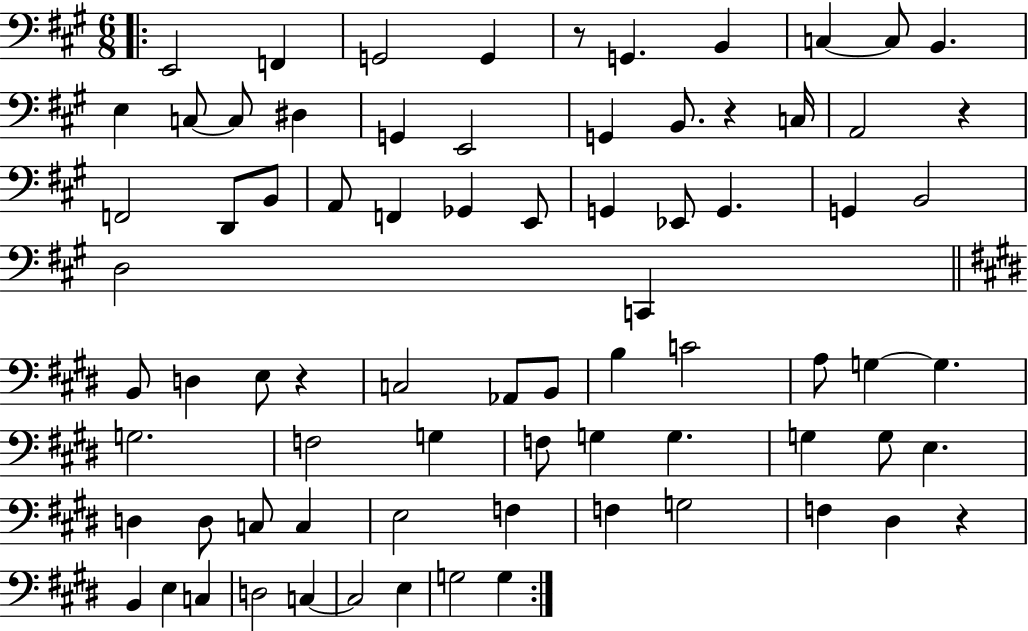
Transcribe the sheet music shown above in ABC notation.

X:1
T:
M:6/8
L:1/8
K:A clef=bass
|: E,,4 =F,,2 | =G,,4 =G,,2 | z =G,,3 B,,2 | =C,2- =C, B,,3 |
E,2 =C,- =C, ^D,2 | =G,,2 E,,4 | =G,,2 B,,3/2 z2 =C,/2 | A,,4 z2 |
=F,,4 D,, B,, | A,, =F,,2 _G,,2 E,, | =G,,2 _E,, =G,,3 | =G,,2 B,,4 |
D,4 =C,,2 ||
K:E clef=bass
B,, =D,2 E, z2 | =C,4 _A,, B,, | B,2 =C4 | A, =G,2- =G,3 |
=G,6 | =F,4 =G,2 | =F, =G,2 =G,3 | =G,2 =G, E,3 |
=D,2 =D, =C, =C,2 | E,4 =F,2 | =F,2 =G,4 | =F,2 D,2 z2 |
B,,2 E,2 =C,2 | =D,4 =C,2- | =C,4 E,2 | =G,4 =G,2 :|